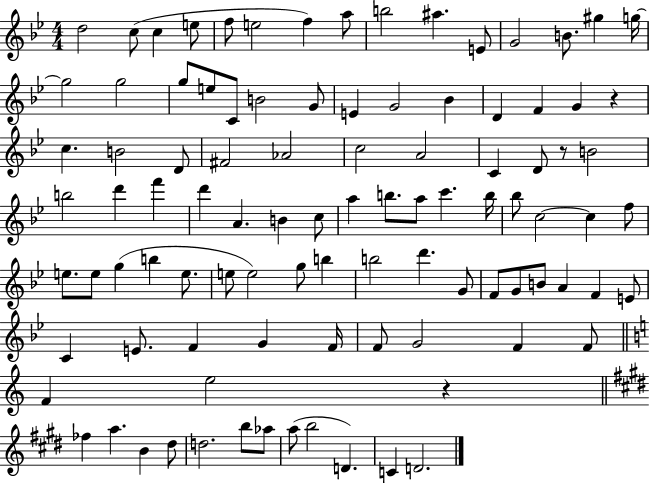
D5/h C5/e C5/q E5/e F5/e E5/h F5/q A5/e B5/h A#5/q. E4/e G4/h B4/e. G#5/q G5/s G5/h G5/h G5/e E5/e C4/e B4/h G4/e E4/q G4/h Bb4/q D4/q F4/q G4/q R/q C5/q. B4/h D4/e F#4/h Ab4/h C5/h A4/h C4/q D4/e R/e B4/h B5/h D6/q F6/q D6/q A4/q. B4/q C5/e A5/q B5/e. A5/e C6/q. B5/s Bb5/e C5/h C5/q F5/e E5/e. E5/e G5/q B5/q E5/e. E5/e E5/h G5/e B5/q B5/h D6/q. G4/e F4/e G4/e B4/e A4/q F4/q E4/e C4/q E4/e. F4/q G4/q F4/s F4/e G4/h F4/q F4/e F4/q E5/h R/q Fb5/q A5/q. B4/q D#5/e D5/h. B5/e Ab5/e A5/e B5/h D4/q. C4/q D4/h.